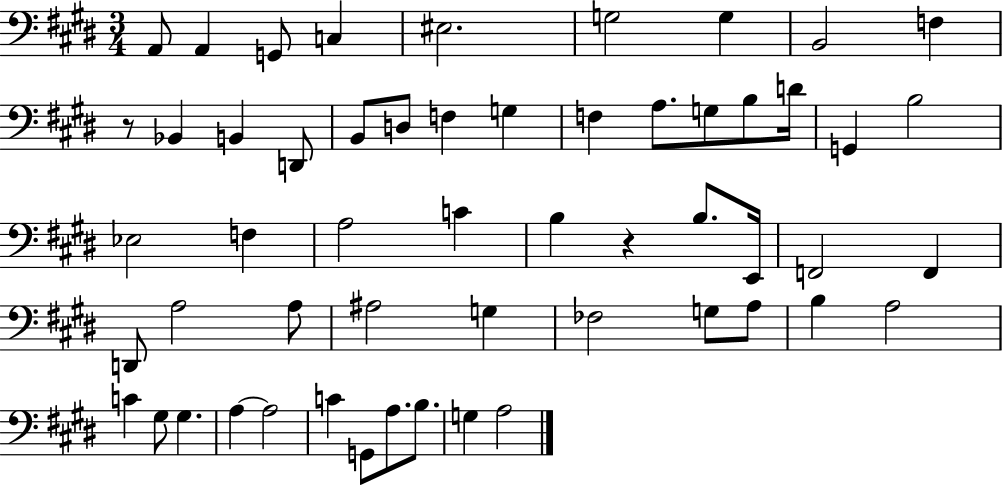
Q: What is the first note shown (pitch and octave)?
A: A2